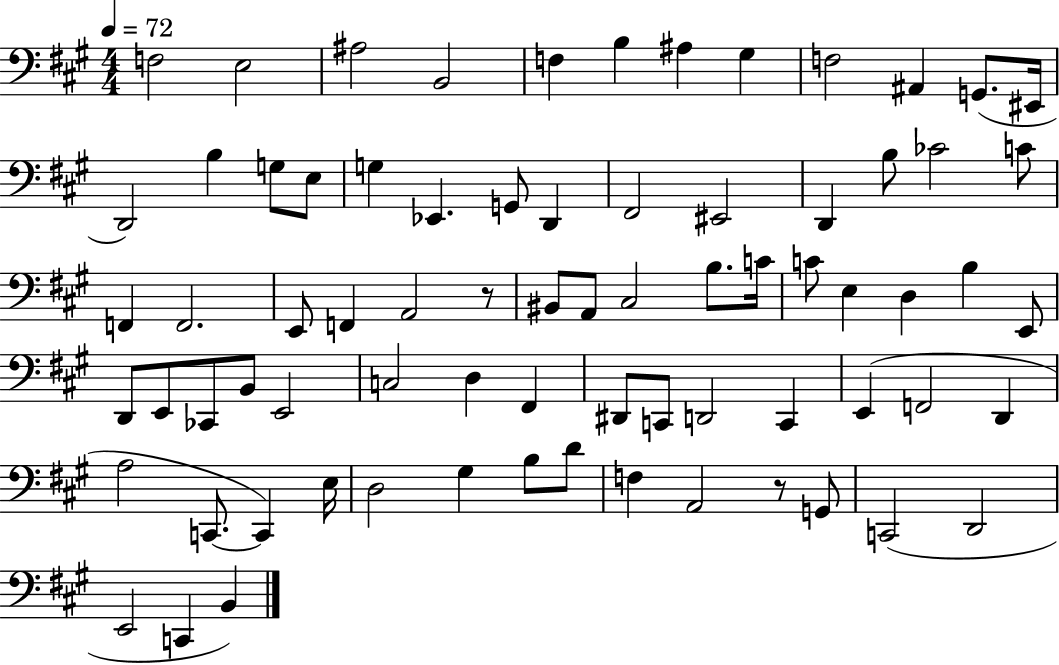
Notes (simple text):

F3/h E3/h A#3/h B2/h F3/q B3/q A#3/q G#3/q F3/h A#2/q G2/e. E#2/s D2/h B3/q G3/e E3/e G3/q Eb2/q. G2/e D2/q F#2/h E#2/h D2/q B3/e Cb4/h C4/e F2/q F2/h. E2/e F2/q A2/h R/e B#2/e A2/e C#3/h B3/e. C4/s C4/e E3/q D3/q B3/q E2/e D2/e E2/e Cb2/e B2/e E2/h C3/h D3/q F#2/q D#2/e C2/e D2/h C2/q E2/q F2/h D2/q A3/h C2/e. C2/q E3/s D3/h G#3/q B3/e D4/e F3/q A2/h R/e G2/e C2/h D2/h E2/h C2/q B2/q